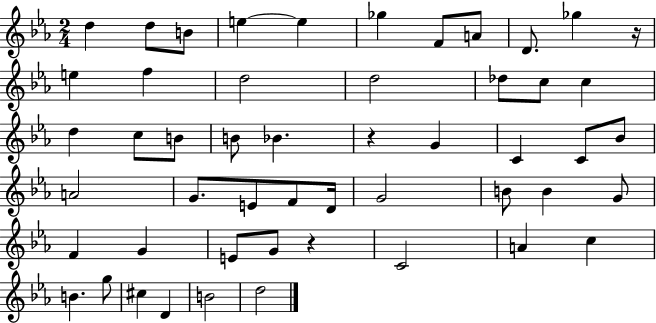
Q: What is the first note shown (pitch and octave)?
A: D5